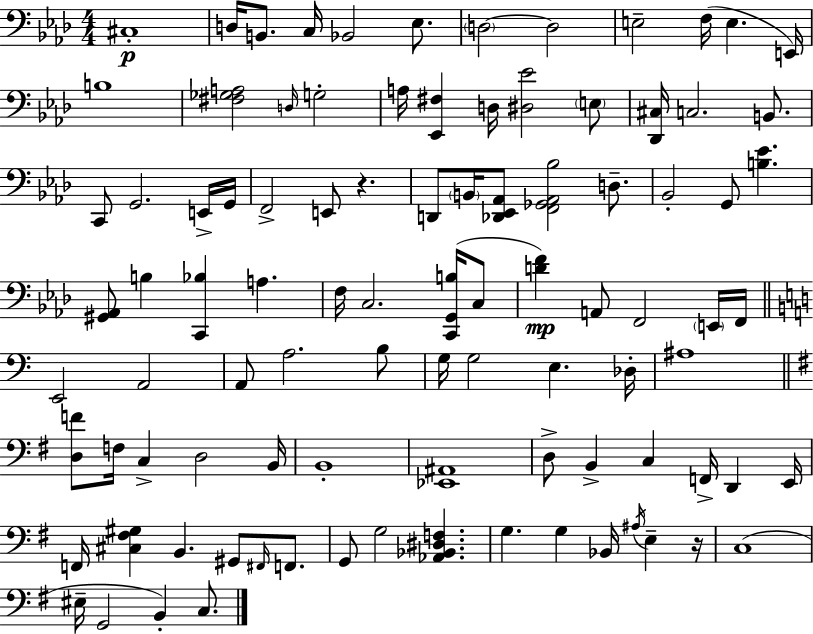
{
  \clef bass
  \numericTimeSignature
  \time 4/4
  \key f \minor
  cis1-.\p | d16 b,8. c16 bes,2 ees8. | \parenthesize d2~ d2 | e2-- f16( e4. e,16) | \break b1 | <fis ges a>2 \grace { d16 } g2-. | a16 <ees, fis>4 d16 <dis ees'>2 \parenthesize e8 | <des, cis>16 c2. b,8. | \break c,8 g,2. e,16-> g,16 | f,2-> e,8 r4. | d,8 \parenthesize b,16 <des, ees, aes,>8 <f, ges, aes, bes>2 d8.-- | bes,2-. g,8 <b ees'>4. | \break <gis, aes,>8 b4 <c, bes>4 a4. | f16 c2. <c, g, b>16( c8 | <d' f'>4\mp) a,8 f,2 \parenthesize e,16 f,16 | \bar "||" \break \key c \major e,2 a,2 | a,8 a2. b8 | g16 g2 e4. des16-. | ais1 | \break \bar "||" \break \key g \major <d f'>8 f16 c4-> d2 b,16 | b,1-. | <ees, ais,>1 | d8-> b,4-> c4 f,16-> d,4 e,16 | \break f,16 <cis fis gis>4 b,4. gis,8 \grace { fis,16 } f,8. | g,8 g2 <aes, bes, dis f>4. | g4. g4 bes,16 \acciaccatura { ais16 } e4-- r16 | c1( | \break eis16-- g,2 b,4-.) c8. | \bar "|."
}